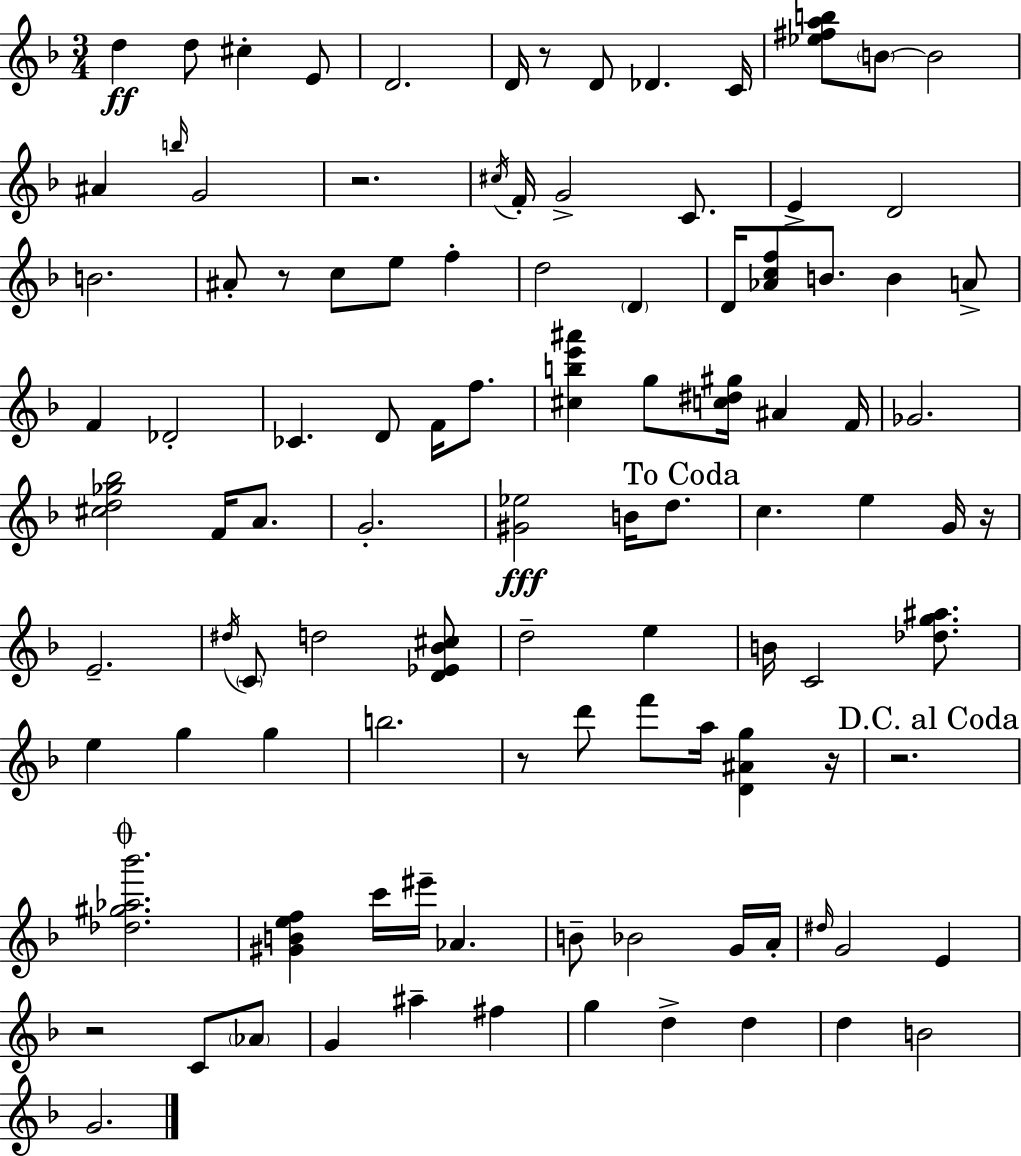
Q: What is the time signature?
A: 3/4